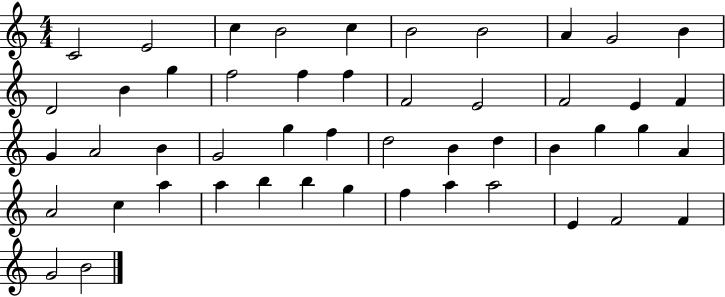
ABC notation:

X:1
T:
M:4/4
L:1/8
K:C
C4 E4 | c2 B4 c2 | B4 B4 | A2 G4 B2 |
D4 B2 g2 | f4 f2 f2 | F4 E4 | F4 E2 F2 |
G2 A4 B2 | G4 g2 f2 | d4 B2 d2 | B2 g2 g2 A2 |
A4 c2 a2 | a2 b2 b2 g2 | f2 a2 a4 | E2 F4 F2 |
G4 B4 |]